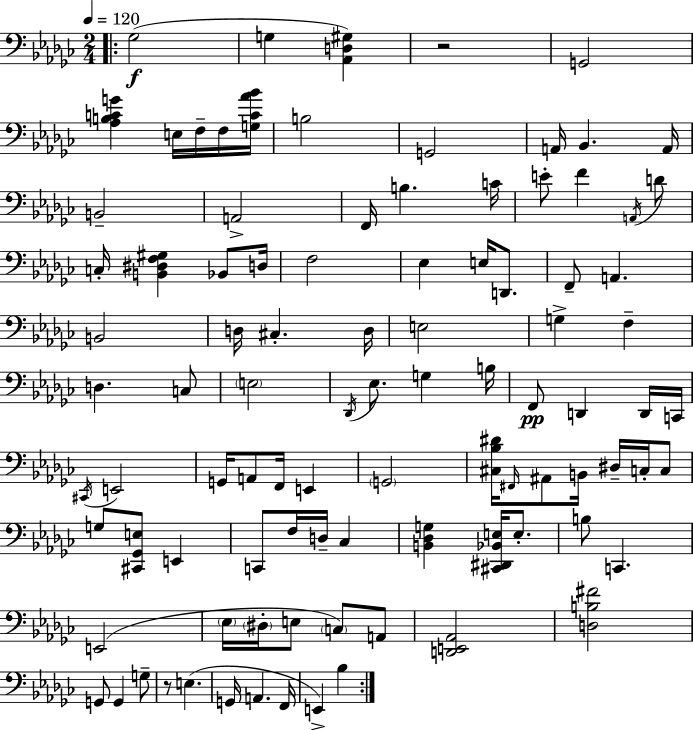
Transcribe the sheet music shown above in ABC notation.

X:1
T:
M:2/4
L:1/8
Q:1/4=120
K:Ebm clef=bass
|: (!f!G,4 | =G,2 [A,,=D,^G,]2) | z4 | =G,,4 |
[A,=B,=C=G]2 =E,/2 !tenuto!F,/2 F,/2 [=G,=CA_B]/2 | =B,4 | =G,,4 | =A,,/2 B,,3 =A,,/2 |
!tenuto!=B,,4 | !accent!=A,,4 | F,,/2 =B,3 =C/2 | .=E F2 {/=A,,/2} =D |
.=C,/2 [=B,,^D,F,^G,]2 _B,, =D,/2 | F,4 | E,2 =E,/2 =D,,3/2 | !tenuto!F,, =A,,3 |
=B,,4 | =D,/2 .^C,3 =D,/2 | =E,4 | !accent!=G,2 !tenuto!F,2 |
=D,3 =C, | =E,4 | {/D,,/2} E,3/2 =G,2 =B,/2 | !pp!F,, =D,,2 =D,,/2 =C,,/2 |
{/^C,,/2} =E,,4 | =G,,/2 =A,, F,,/2 =E,,2 | =G,,4 | [^C,B,^D]/2 {^F,,/2} ^A,, =B,,/2 !tenuto!^D,/2 .=C,/2 =C, |
=G, [^C,,_G,,=E,] =E,,2 | =C,, F,/2 !tenuto!=D,/2 _C,2 | [=B,,D,=G,]2 [^C,,^D,,_B,,=E,]/2 .=E,3/2 | =B, =C,,3 |
(=E,,4 | E,/2 .^D,/2 =E, =C,) =A,, | [=D,,=E,,A,,]4 | [=D,=B,^F]4 |
=G,, =G,,2 !tenuto!=G, | z (=E,3 | =G,,/2 =A,,3 F,,/2 | !accent!=E,,2) B,2 :|